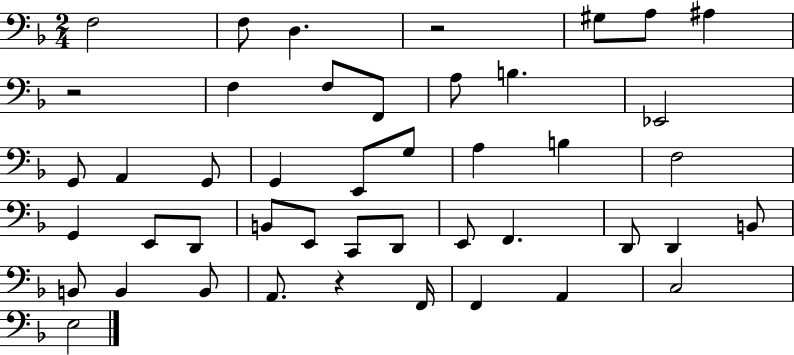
{
  \clef bass
  \numericTimeSignature
  \time 2/4
  \key f \major
  f2 | f8 d4. | r2 | gis8 a8 ais4 | \break r2 | f4 f8 f,8 | a8 b4. | ees,2 | \break g,8 a,4 g,8 | g,4 e,8 g8 | a4 b4 | f2 | \break g,4 e,8 d,8 | b,8 e,8 c,8 d,8 | e,8 f,4. | d,8 d,4 b,8 | \break b,8 b,4 b,8 | a,8. r4 f,16 | f,4 a,4 | c2 | \break e2 | \bar "|."
}